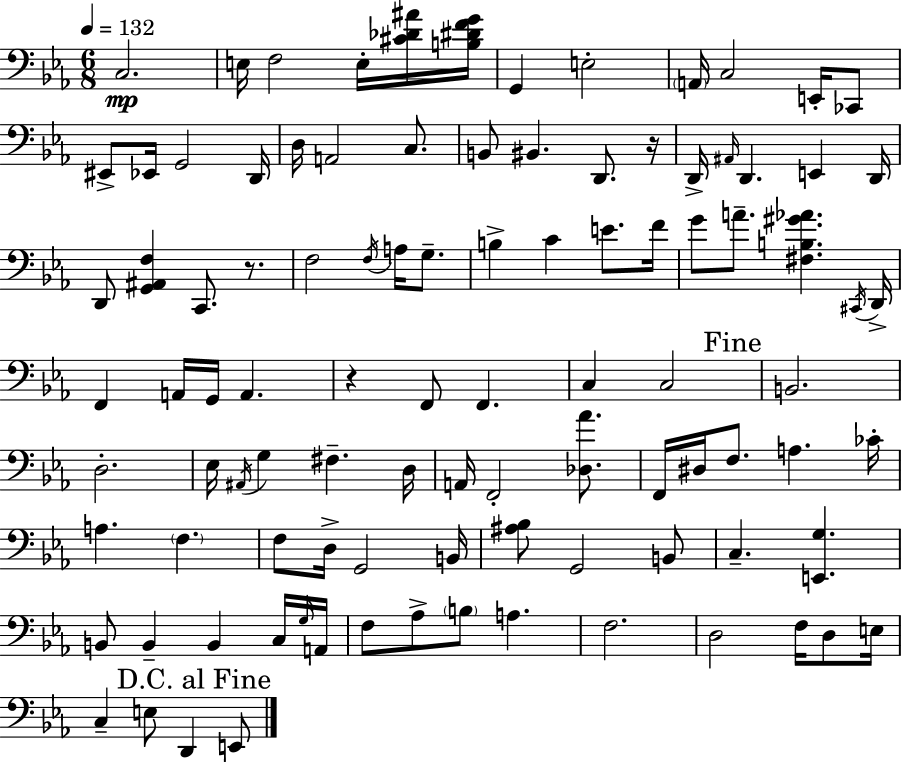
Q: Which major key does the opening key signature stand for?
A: Eb major